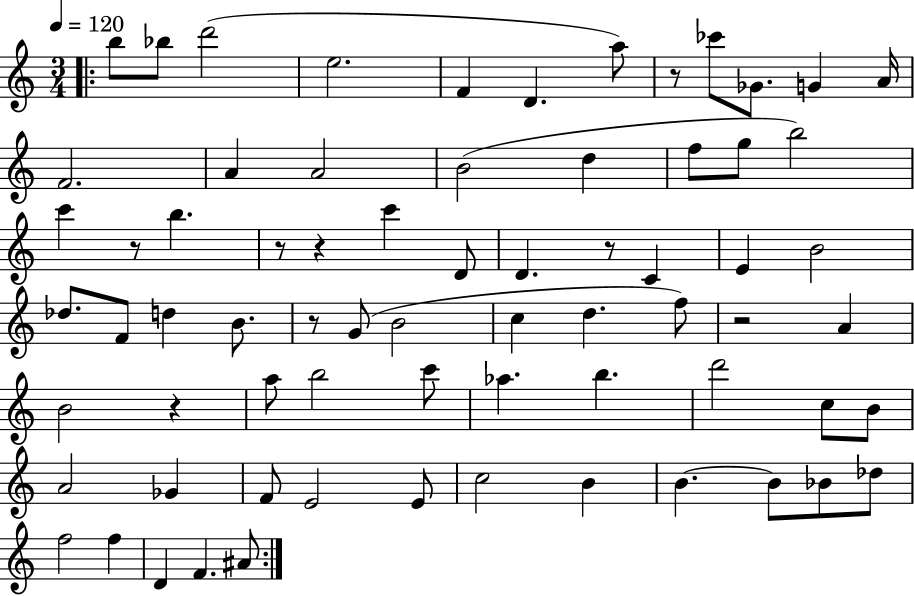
{
  \clef treble
  \numericTimeSignature
  \time 3/4
  \key c \major
  \tempo 4 = 120
  \repeat volta 2 { \bar ".|:" b''8 bes''8 d'''2( | e''2. | f'4 d'4. a''8) | r8 ces'''8 ges'8. g'4 a'16 | \break f'2. | a'4 a'2 | b'2( d''4 | f''8 g''8 b''2) | \break c'''4 r8 b''4. | r8 r4 c'''4 d'8 | d'4. r8 c'4 | e'4 b'2 | \break des''8. f'8 d''4 b'8. | r8 g'8( b'2 | c''4 d''4. f''8) | r2 a'4 | \break b'2 r4 | a''8 b''2 c'''8 | aes''4. b''4. | d'''2 c''8 b'8 | \break a'2 ges'4 | f'8 e'2 e'8 | c''2 b'4 | b'4.~ b'8 bes'8 des''8 | \break f''2 f''4 | d'4 f'4. ais'8 | }
}